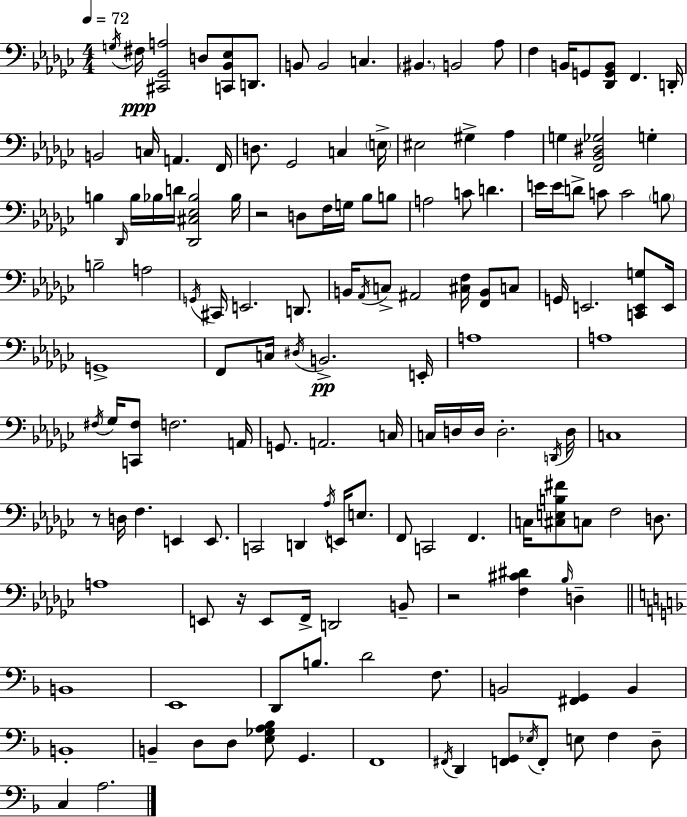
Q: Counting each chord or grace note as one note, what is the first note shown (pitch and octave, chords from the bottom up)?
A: G3